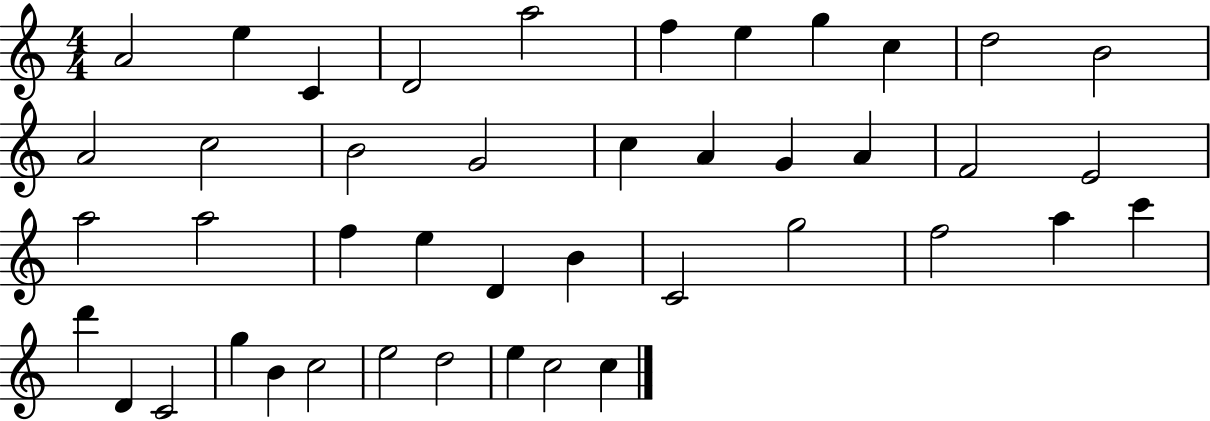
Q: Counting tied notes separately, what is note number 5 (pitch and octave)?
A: A5